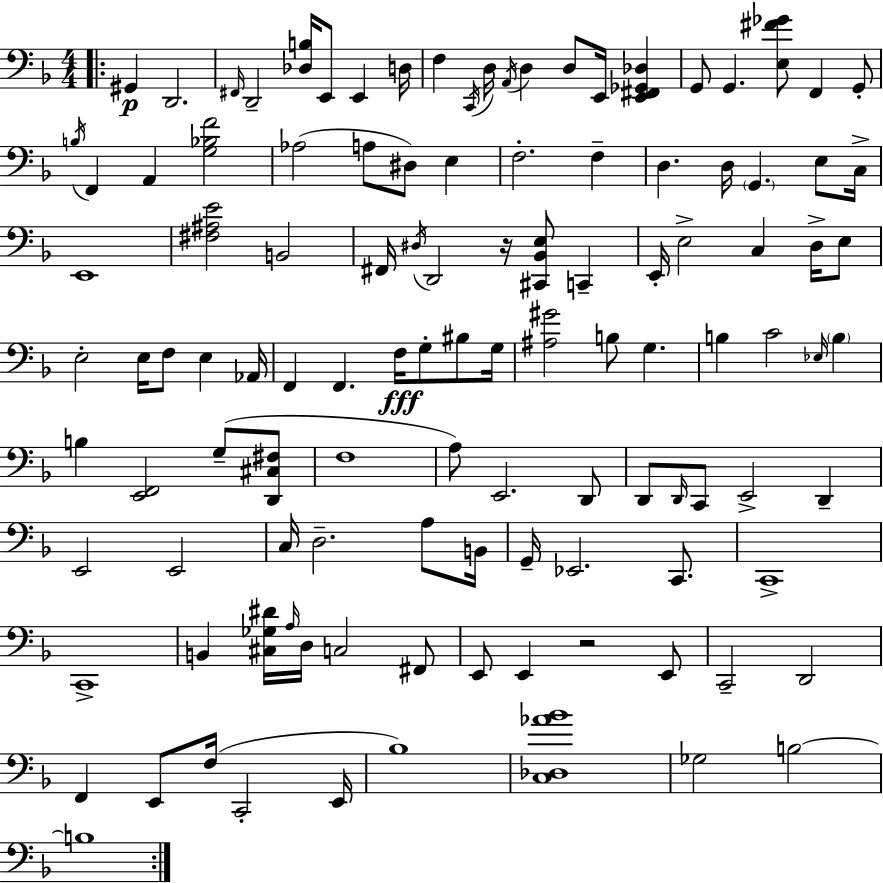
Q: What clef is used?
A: bass